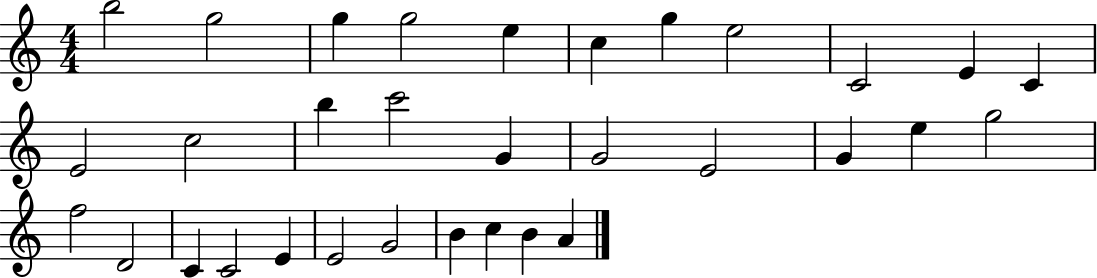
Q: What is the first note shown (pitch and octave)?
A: B5